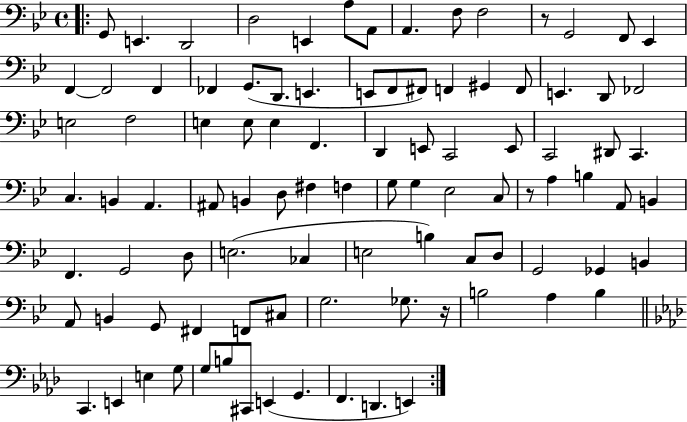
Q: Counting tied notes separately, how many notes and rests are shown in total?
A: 96